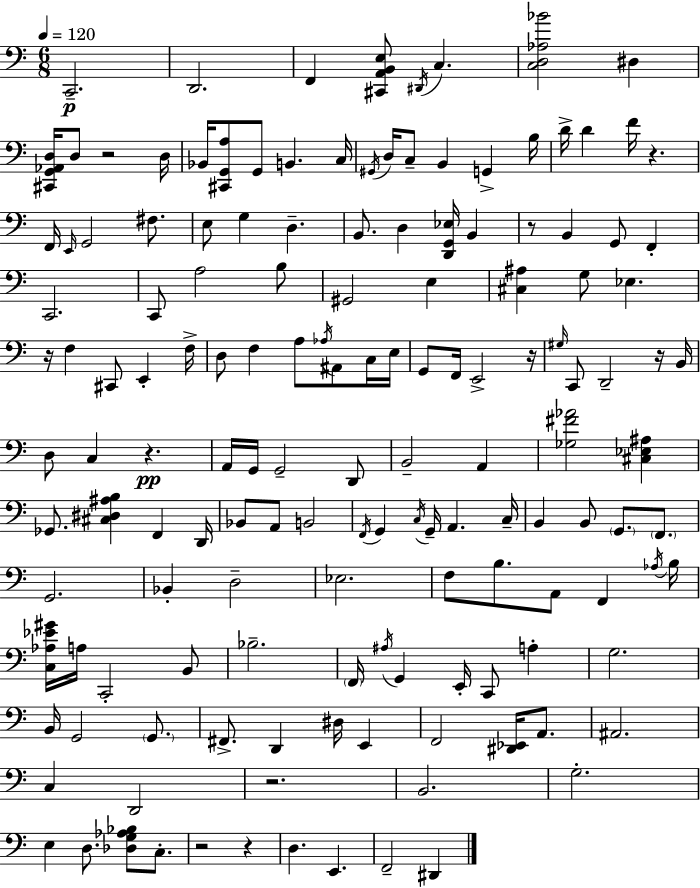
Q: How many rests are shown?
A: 10